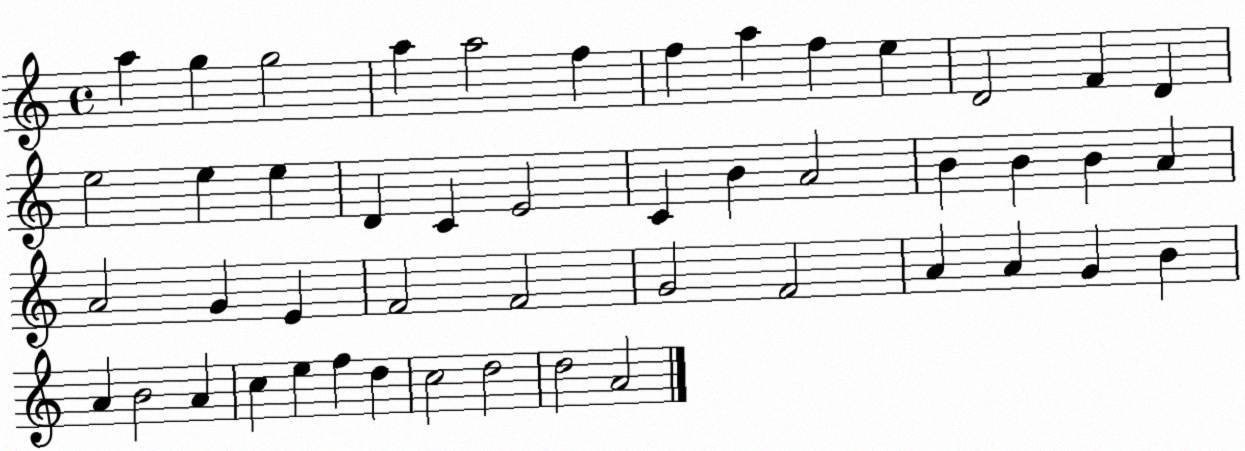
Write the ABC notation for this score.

X:1
T:
M:C
L:1/8
K:C
a2 g2 g4 | a2 a4 f2 | f2 a2 f2 e2 | D4 F2 D2 |
e4 e2 e2 | D2 C2 E4 | C2 B2 A4 | B2 B2 B2 A2 |
A4 G2 E2 | F4 F4 | G4 F4 | A2 A2 G2 B2 |
A2 B4 A2 | c2 e2 f2 d2 | c4 d4 | d4 A4 |]